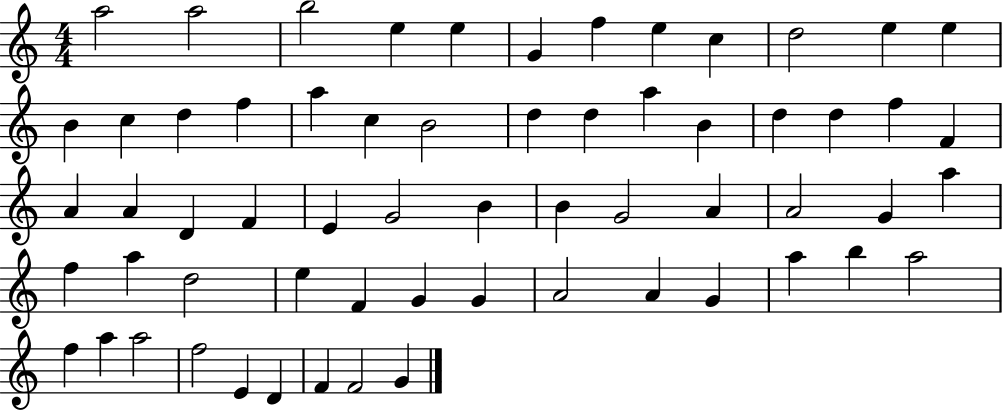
{
  \clef treble
  \numericTimeSignature
  \time 4/4
  \key c \major
  a''2 a''2 | b''2 e''4 e''4 | g'4 f''4 e''4 c''4 | d''2 e''4 e''4 | \break b'4 c''4 d''4 f''4 | a''4 c''4 b'2 | d''4 d''4 a''4 b'4 | d''4 d''4 f''4 f'4 | \break a'4 a'4 d'4 f'4 | e'4 g'2 b'4 | b'4 g'2 a'4 | a'2 g'4 a''4 | \break f''4 a''4 d''2 | e''4 f'4 g'4 g'4 | a'2 a'4 g'4 | a''4 b''4 a''2 | \break f''4 a''4 a''2 | f''2 e'4 d'4 | f'4 f'2 g'4 | \bar "|."
}